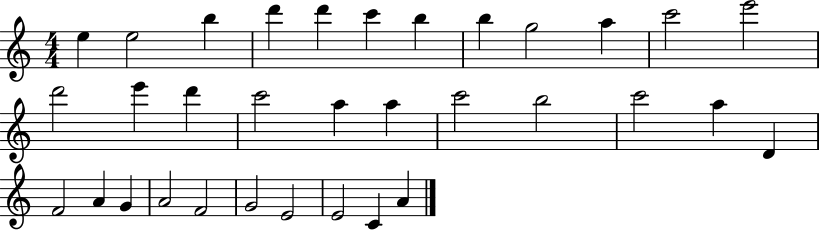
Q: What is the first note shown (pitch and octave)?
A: E5